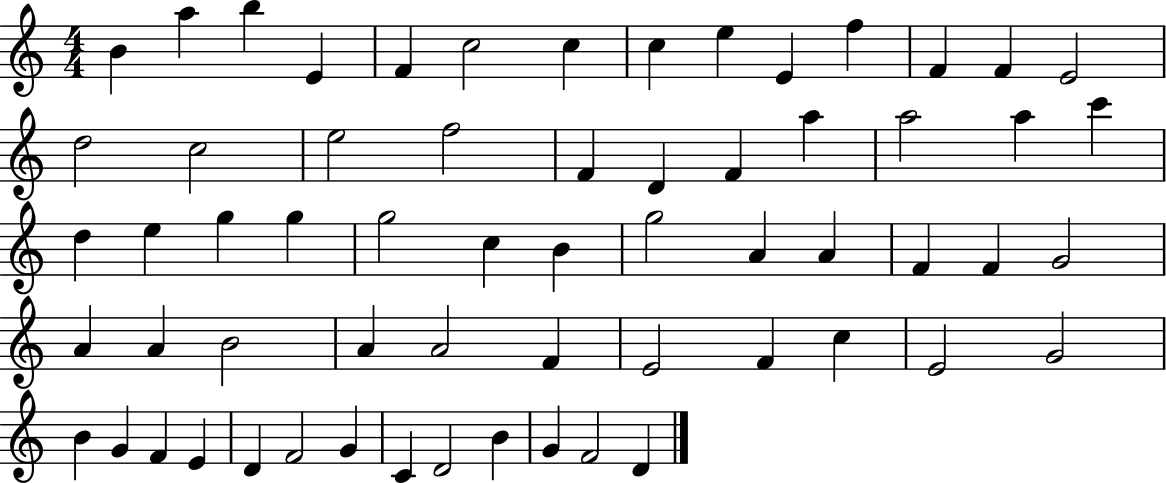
B4/q A5/q B5/q E4/q F4/q C5/h C5/q C5/q E5/q E4/q F5/q F4/q F4/q E4/h D5/h C5/h E5/h F5/h F4/q D4/q F4/q A5/q A5/h A5/q C6/q D5/q E5/q G5/q G5/q G5/h C5/q B4/q G5/h A4/q A4/q F4/q F4/q G4/h A4/q A4/q B4/h A4/q A4/h F4/q E4/h F4/q C5/q E4/h G4/h B4/q G4/q F4/q E4/q D4/q F4/h G4/q C4/q D4/h B4/q G4/q F4/h D4/q